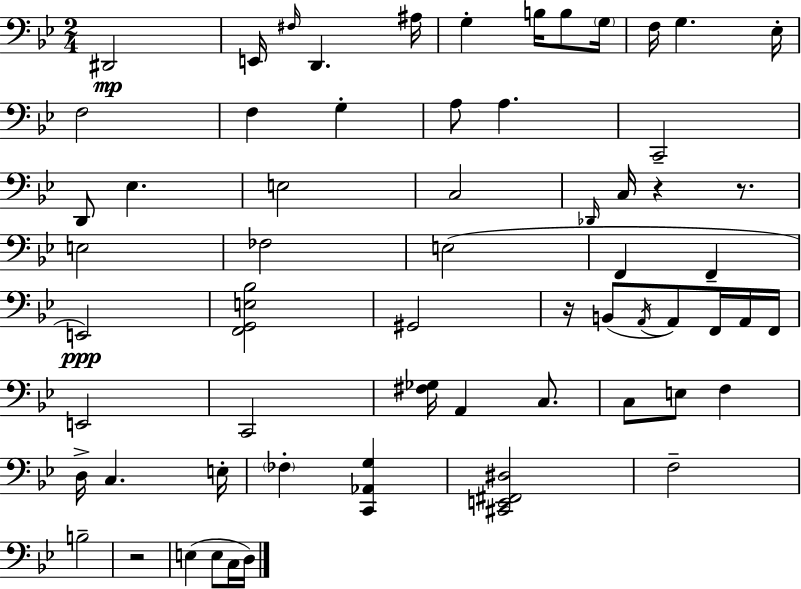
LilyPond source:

{
  \clef bass
  \numericTimeSignature
  \time 2/4
  \key g \minor
  dis,2\mp | e,16 \grace { fis16 } d,4. ais16 | g4-. b16 b8 \parenthesize g16 | f16 g4. ees16-. | \break f2 | f4 g4-. | a8 a4. | c,2-- | \break d,8 ees4. | e2 | c2 | \grace { des,16 } c16 r4 r8. | \break e2 | fes2 | e2( | f,4 f,4-- | \break e,2\ppp) | <f, g, e bes>2 | gis,2 | r16 b,8( \acciaccatura { a,16 } a,8) f,16 a,16 f,16 | \break e,2 | c,2 | <fis ges>16 a,4 c8. | c8 e8 f4 | \break d16-> c4. e16-. | \parenthesize fes4-. <c, aes, g>4 | <cis, e, fis, dis>2 | f2-- | \break b2-- | r2 | e4( e8 c16 d16) | \bar "|."
}